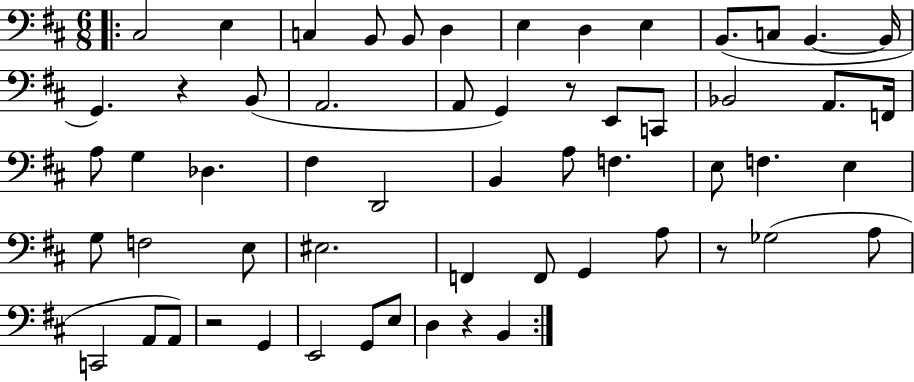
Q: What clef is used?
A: bass